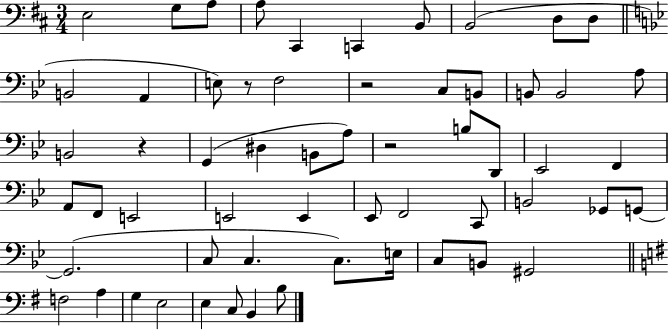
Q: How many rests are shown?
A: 4